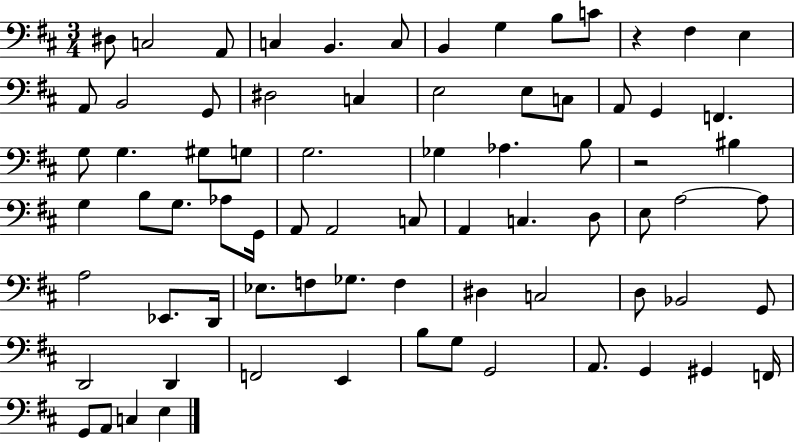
X:1
T:
M:3/4
L:1/8
K:D clef=bass
^D, =C,4 A,, | =C,2 B,,3 =C, | B,,2 G,2 B, =C | z2 F,2 E,2 |
A,, B,,4 G,, | ^D,4 =C,2 | E,4 E, =C, | A,, G,,2 =F,,3 |
G, G,3 ^G, =G, | G,6 | _G,2 _A,3 B, | z4 ^B,2 |
G,2 B, G,3/2 _A, G,,/2 | A,, A,,4 =C, | A,,2 =C,3 D, | E, A,4- A, |
A,4 _E,,3/2 D,,/2 | _E,3/2 =F, _G,3/2 =F,2 | ^D,2 =C,4 | D, _B,,4 G,, |
D,,4 D,,2 | =F,,4 E,,2 | B, G, G,,4 | A,,3/2 G,,2 ^G,,2 =F,,/2 |
G,, A,, =C,2 E,2 |]